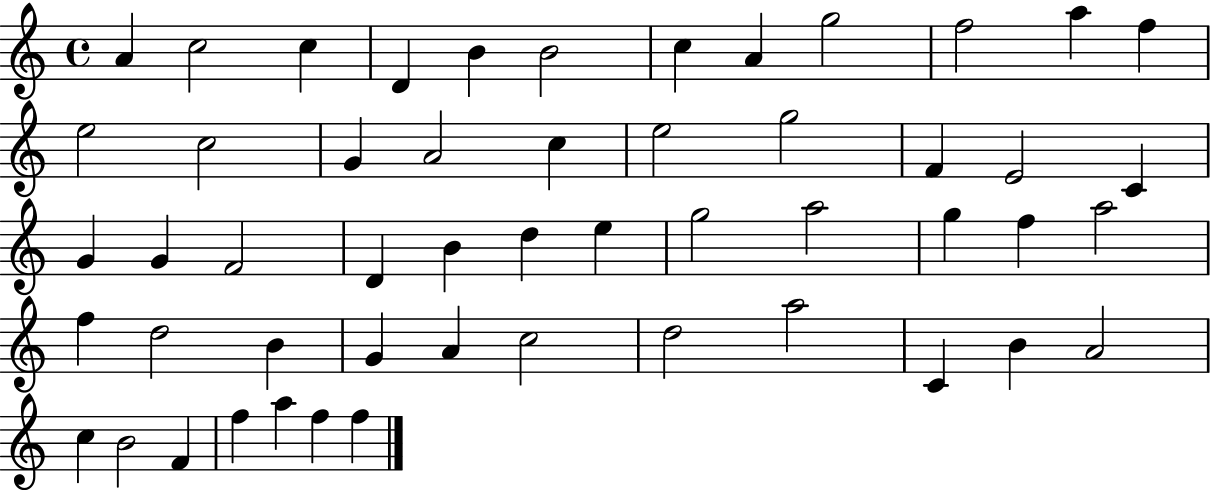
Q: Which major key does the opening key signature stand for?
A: C major